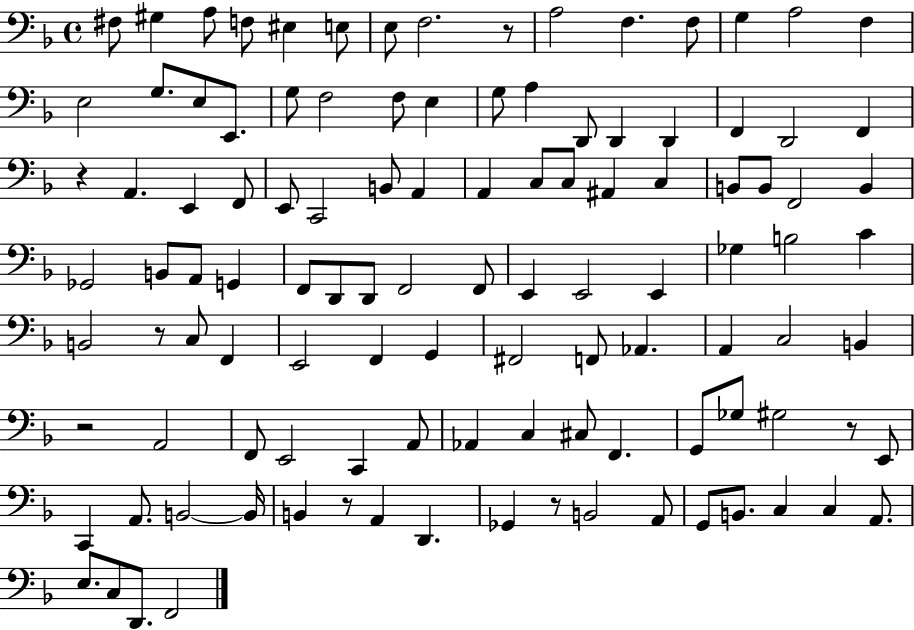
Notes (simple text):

F#3/e G#3/q A3/e F3/e E#3/q E3/e E3/e F3/h. R/e A3/h F3/q. F3/e G3/q A3/h F3/q E3/h G3/e. E3/e E2/e. G3/e F3/h F3/e E3/q G3/e A3/q D2/e D2/q D2/q F2/q D2/h F2/q R/q A2/q. E2/q F2/e E2/e C2/h B2/e A2/q A2/q C3/e C3/e A#2/q C3/q B2/e B2/e F2/h B2/q Gb2/h B2/e A2/e G2/q F2/e D2/e D2/e F2/h F2/e E2/q E2/h E2/q Gb3/q B3/h C4/q B2/h R/e C3/e F2/q E2/h F2/q G2/q F#2/h F2/e Ab2/q. A2/q C3/h B2/q R/h A2/h F2/e E2/h C2/q A2/e Ab2/q C3/q C#3/e F2/q. G2/e Gb3/e G#3/h R/e E2/e C2/q A2/e. B2/h B2/s B2/q R/e A2/q D2/q. Gb2/q R/e B2/h A2/e G2/e B2/e. C3/q C3/q A2/e. E3/e. C3/e D2/e. F2/h